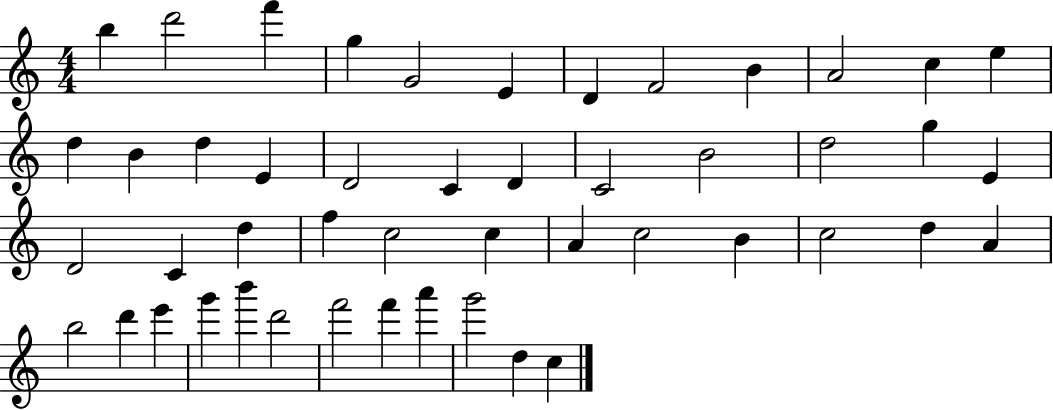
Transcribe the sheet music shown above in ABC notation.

X:1
T:
M:4/4
L:1/8
K:C
b2 d'4 f'2 | g2 G4 E2 | D2 F4 B2 | A4 c2 e2 |
d2 B2 d2 E2 | D4 C2 D2 | C4 B4 | d4 g2 E2 |
D4 C2 d2 | f2 c4 c2 | A2 c4 B2 | c4 d2 A2 |
b4 d'2 e'2 | g'2 b'2 d'4 | f'4 f'2 a'2 | g'4 d2 c2 |]